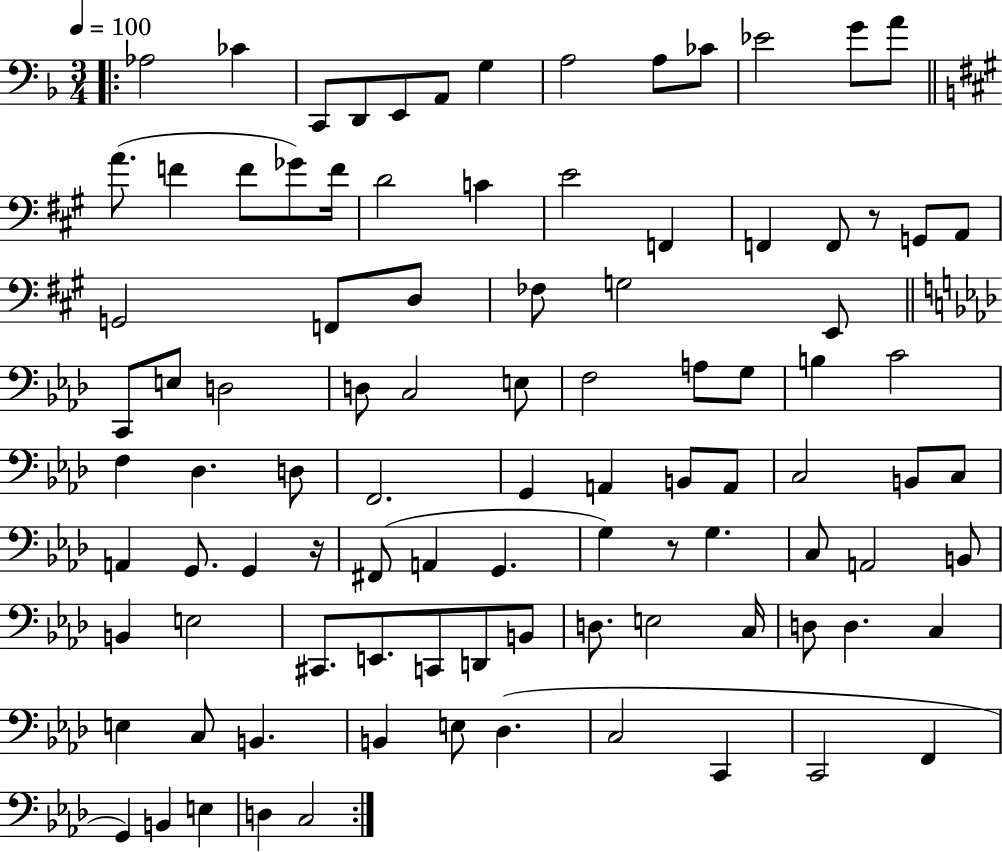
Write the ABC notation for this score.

X:1
T:
M:3/4
L:1/8
Q:1/4=100
K:F clef=bass
|: _A,4 _C2 | C,, D,, E,, A,, G,2 | A,4 A, _C | _E4 G A ||
K:A clef=bass
(A3/2 =F2 =F _G) =F/2 | D4 =C2 | E4 =F,,2 | =F,,2 =F,, z =G,, A,, |
=G,,4 =F,, D, | _F, =G,4 E,, ||
K:Fm clef=bass
C,, =E, =D,4 | =D, C,4 =E, | F,4 =A, G, | =B,2 C4 |
F,2 D,3 =D, | F,,6 | G,,2 =A,,2 =B,, =A,, | C,4 =B,, C, |
=A,,2 G,,3/2 G,,2 z/2 | (^F,, =A,,2 G,,3 | G,2) z G,3 | C, =A,,4 =B,, |
=B,,2 =E,4 | ^C,,3/2 =E,,3/2 =C,, =D,, =B,, | =D,3/2 =E,4 C,/2 | =D, =D,3 C,2 |
=E,2 C, =B,,3 | =B,,2 =E, (D,3 | C,4 C,,2 | C,,4 F,,2 |
G,,2) =B,,2 =E,2 | =D,2 C,4 :|